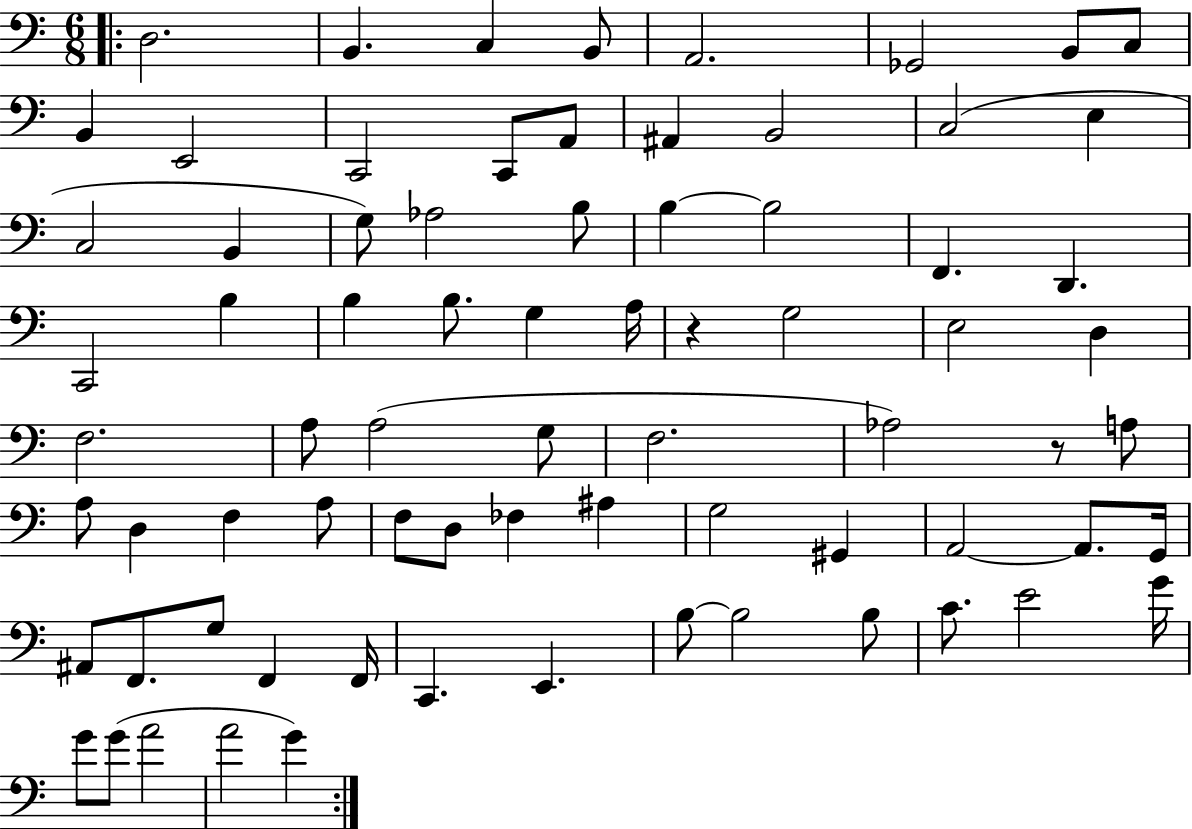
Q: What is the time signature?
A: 6/8